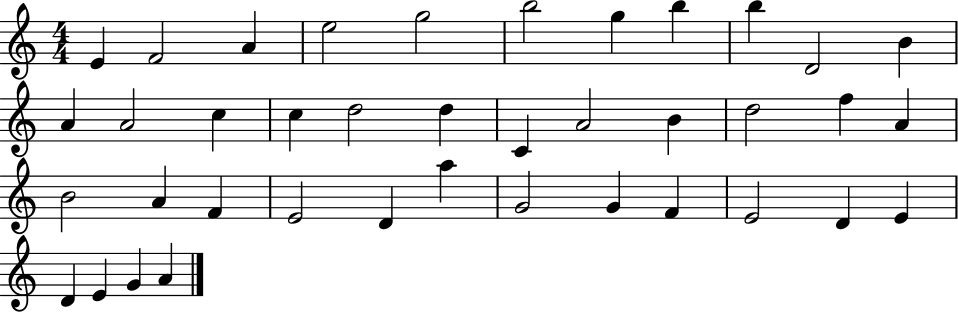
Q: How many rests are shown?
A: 0